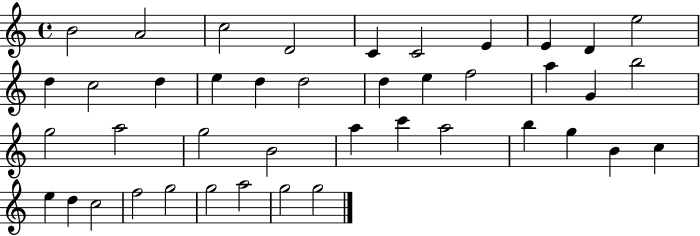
X:1
T:
M:C
L:1/8
K:C
B4 A4 | c4 D4 | C2 C4 E2 | E2 D2 e4 |
d2 c4 d2 | e2 d2 d4 | d2 e2 f4 | a2 G2 b4 |
g4 a4 | g4 B4 | a2 c'2 a4 | b2 g2 B2 c2 |
e2 d2 c4 | f4 g4 | g4 a4 | g4 g4 |]